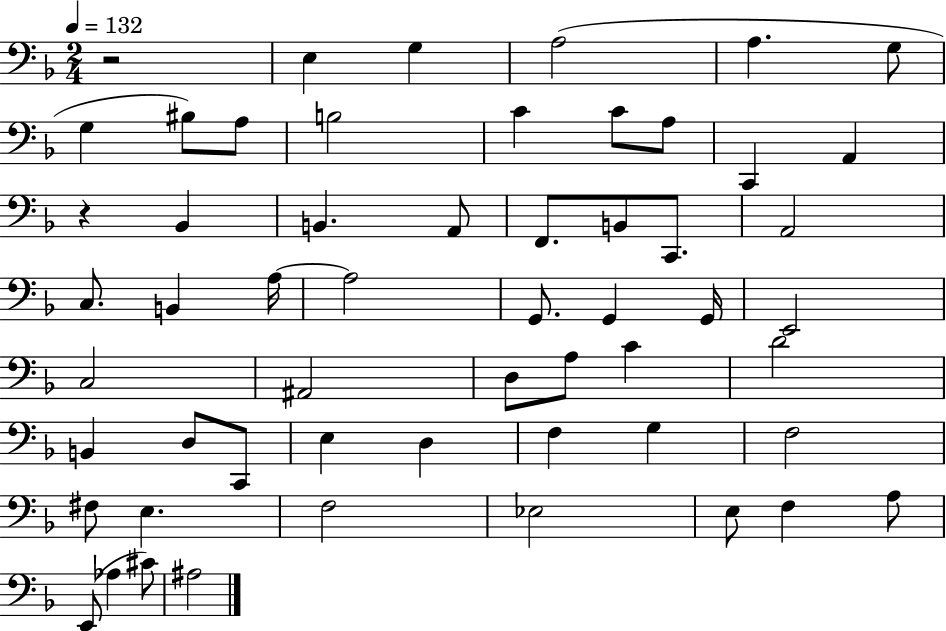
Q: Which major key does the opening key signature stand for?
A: F major